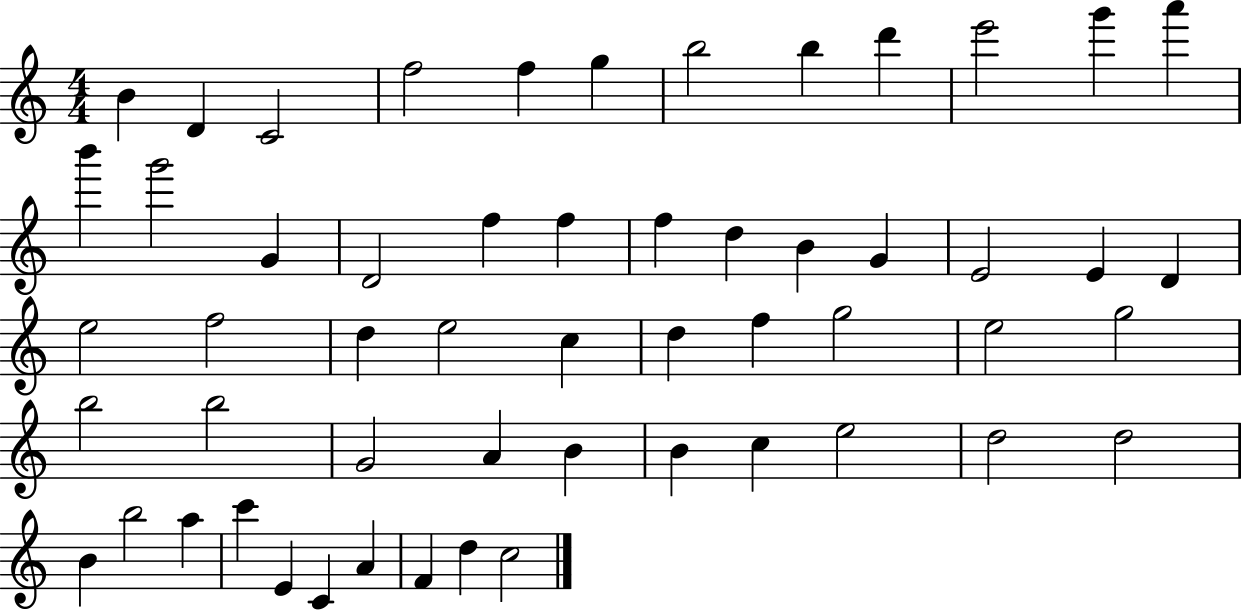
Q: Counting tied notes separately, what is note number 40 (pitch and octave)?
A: B4